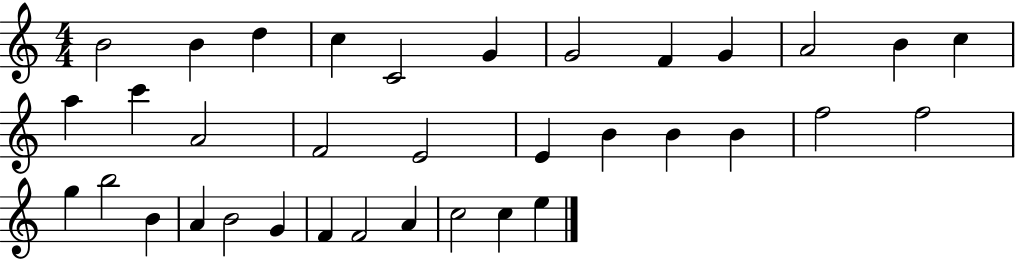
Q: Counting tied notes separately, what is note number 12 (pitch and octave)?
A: C5